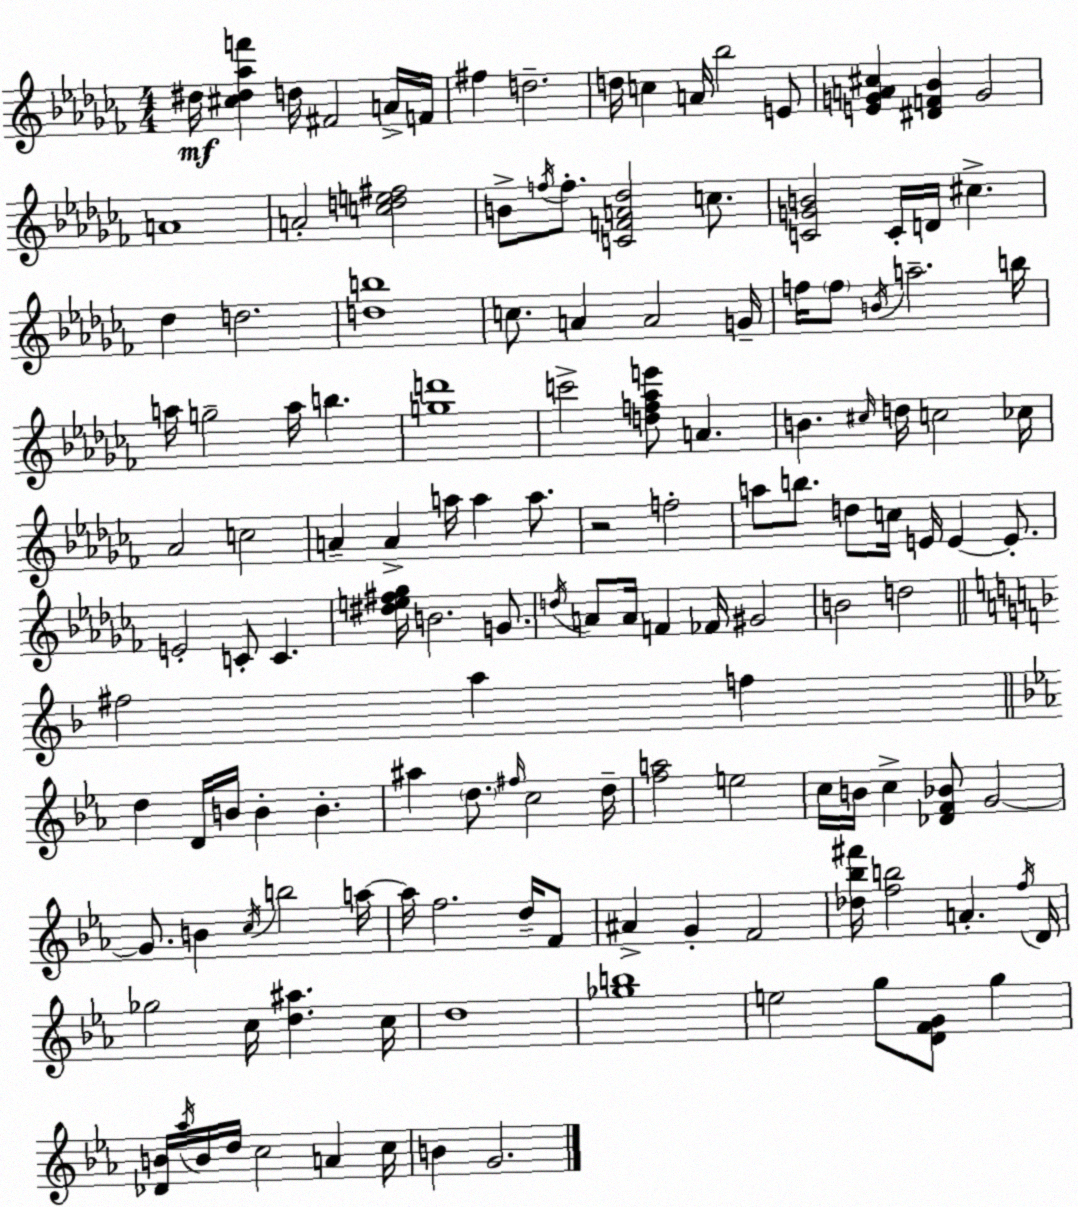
X:1
T:
M:4/4
L:1/8
K:Abm
!mf!^d/2 [^c^da=f']2 =d/2 ^F4 !accent!=A/2 =F/2 | ^f2 !tenuto!=d6 | =d/2 =c2 =A/2 b4 =E | [=E=G=A^c]2 [^D=FB]2 =G4 |
=A8 | .=A4 [=c=d=e^f]4 | !accent!=B {/=f/2} .=f3/2 [=C=F=Ad]4 =c3/2 | [=C=G=B]4 .=C/2 =D/2 !accent!^c3 |
d2 =d6 | [=d=b]8 | =c3/2 =A2 =A4 !tenuto!=G/2 | =f/2 =f {/=B/2} !tenuto!=a6 =b/2 |
=a/2 !tenuto!=g4 =a/2 =b3 | [=g=d']8 | !accent!=c'4 [=d=fa=e'] =A3 | =B3 {^c/2} =d/2 =c4 _c/2 |
A4 =c4 | !tenuto!=A2 !accent!=A2 =a/2 =a2 =a3/2 | z4 .=f4 | =a =b3/2 =d =c/2 =E/2 =E2- .=E3/2 |
.=E4 .=C =C3 | [^d=e^fg]/2 =B6 =G3/2 | {/=d/2} =A =A/2 =F2 _F/2 ^G4 | =B4 =d4 ||
K:F
^f4 a2 =f2 ||
K:Eb
d2 D/2 =B/2 .=B2 .=B3 | ^a2 d3/2 {^f/2} c4 !tenuto!d/2 | [f=a]4 =e4 | c/2 =B/2 !accent!c2 [_DF_B] G4- |
G3/2 =B2 {/c/2} =b4 =a/2- | =a/2 f6 !tenuto!d/2 F | !accent!^A2 .G2 F4 | [_db^f']/2 [=f=b]4 .=A3 {/=f/2} =D/2 |
_g4 c/2 [d^a]3 c/2 | d8 | [_g=b]8 | =e4 g [DFG] g2 |
[_D=B]/2 {/a/2} =B/2 =d/2 c4 =A2 c/2 | =B2 G6 |]